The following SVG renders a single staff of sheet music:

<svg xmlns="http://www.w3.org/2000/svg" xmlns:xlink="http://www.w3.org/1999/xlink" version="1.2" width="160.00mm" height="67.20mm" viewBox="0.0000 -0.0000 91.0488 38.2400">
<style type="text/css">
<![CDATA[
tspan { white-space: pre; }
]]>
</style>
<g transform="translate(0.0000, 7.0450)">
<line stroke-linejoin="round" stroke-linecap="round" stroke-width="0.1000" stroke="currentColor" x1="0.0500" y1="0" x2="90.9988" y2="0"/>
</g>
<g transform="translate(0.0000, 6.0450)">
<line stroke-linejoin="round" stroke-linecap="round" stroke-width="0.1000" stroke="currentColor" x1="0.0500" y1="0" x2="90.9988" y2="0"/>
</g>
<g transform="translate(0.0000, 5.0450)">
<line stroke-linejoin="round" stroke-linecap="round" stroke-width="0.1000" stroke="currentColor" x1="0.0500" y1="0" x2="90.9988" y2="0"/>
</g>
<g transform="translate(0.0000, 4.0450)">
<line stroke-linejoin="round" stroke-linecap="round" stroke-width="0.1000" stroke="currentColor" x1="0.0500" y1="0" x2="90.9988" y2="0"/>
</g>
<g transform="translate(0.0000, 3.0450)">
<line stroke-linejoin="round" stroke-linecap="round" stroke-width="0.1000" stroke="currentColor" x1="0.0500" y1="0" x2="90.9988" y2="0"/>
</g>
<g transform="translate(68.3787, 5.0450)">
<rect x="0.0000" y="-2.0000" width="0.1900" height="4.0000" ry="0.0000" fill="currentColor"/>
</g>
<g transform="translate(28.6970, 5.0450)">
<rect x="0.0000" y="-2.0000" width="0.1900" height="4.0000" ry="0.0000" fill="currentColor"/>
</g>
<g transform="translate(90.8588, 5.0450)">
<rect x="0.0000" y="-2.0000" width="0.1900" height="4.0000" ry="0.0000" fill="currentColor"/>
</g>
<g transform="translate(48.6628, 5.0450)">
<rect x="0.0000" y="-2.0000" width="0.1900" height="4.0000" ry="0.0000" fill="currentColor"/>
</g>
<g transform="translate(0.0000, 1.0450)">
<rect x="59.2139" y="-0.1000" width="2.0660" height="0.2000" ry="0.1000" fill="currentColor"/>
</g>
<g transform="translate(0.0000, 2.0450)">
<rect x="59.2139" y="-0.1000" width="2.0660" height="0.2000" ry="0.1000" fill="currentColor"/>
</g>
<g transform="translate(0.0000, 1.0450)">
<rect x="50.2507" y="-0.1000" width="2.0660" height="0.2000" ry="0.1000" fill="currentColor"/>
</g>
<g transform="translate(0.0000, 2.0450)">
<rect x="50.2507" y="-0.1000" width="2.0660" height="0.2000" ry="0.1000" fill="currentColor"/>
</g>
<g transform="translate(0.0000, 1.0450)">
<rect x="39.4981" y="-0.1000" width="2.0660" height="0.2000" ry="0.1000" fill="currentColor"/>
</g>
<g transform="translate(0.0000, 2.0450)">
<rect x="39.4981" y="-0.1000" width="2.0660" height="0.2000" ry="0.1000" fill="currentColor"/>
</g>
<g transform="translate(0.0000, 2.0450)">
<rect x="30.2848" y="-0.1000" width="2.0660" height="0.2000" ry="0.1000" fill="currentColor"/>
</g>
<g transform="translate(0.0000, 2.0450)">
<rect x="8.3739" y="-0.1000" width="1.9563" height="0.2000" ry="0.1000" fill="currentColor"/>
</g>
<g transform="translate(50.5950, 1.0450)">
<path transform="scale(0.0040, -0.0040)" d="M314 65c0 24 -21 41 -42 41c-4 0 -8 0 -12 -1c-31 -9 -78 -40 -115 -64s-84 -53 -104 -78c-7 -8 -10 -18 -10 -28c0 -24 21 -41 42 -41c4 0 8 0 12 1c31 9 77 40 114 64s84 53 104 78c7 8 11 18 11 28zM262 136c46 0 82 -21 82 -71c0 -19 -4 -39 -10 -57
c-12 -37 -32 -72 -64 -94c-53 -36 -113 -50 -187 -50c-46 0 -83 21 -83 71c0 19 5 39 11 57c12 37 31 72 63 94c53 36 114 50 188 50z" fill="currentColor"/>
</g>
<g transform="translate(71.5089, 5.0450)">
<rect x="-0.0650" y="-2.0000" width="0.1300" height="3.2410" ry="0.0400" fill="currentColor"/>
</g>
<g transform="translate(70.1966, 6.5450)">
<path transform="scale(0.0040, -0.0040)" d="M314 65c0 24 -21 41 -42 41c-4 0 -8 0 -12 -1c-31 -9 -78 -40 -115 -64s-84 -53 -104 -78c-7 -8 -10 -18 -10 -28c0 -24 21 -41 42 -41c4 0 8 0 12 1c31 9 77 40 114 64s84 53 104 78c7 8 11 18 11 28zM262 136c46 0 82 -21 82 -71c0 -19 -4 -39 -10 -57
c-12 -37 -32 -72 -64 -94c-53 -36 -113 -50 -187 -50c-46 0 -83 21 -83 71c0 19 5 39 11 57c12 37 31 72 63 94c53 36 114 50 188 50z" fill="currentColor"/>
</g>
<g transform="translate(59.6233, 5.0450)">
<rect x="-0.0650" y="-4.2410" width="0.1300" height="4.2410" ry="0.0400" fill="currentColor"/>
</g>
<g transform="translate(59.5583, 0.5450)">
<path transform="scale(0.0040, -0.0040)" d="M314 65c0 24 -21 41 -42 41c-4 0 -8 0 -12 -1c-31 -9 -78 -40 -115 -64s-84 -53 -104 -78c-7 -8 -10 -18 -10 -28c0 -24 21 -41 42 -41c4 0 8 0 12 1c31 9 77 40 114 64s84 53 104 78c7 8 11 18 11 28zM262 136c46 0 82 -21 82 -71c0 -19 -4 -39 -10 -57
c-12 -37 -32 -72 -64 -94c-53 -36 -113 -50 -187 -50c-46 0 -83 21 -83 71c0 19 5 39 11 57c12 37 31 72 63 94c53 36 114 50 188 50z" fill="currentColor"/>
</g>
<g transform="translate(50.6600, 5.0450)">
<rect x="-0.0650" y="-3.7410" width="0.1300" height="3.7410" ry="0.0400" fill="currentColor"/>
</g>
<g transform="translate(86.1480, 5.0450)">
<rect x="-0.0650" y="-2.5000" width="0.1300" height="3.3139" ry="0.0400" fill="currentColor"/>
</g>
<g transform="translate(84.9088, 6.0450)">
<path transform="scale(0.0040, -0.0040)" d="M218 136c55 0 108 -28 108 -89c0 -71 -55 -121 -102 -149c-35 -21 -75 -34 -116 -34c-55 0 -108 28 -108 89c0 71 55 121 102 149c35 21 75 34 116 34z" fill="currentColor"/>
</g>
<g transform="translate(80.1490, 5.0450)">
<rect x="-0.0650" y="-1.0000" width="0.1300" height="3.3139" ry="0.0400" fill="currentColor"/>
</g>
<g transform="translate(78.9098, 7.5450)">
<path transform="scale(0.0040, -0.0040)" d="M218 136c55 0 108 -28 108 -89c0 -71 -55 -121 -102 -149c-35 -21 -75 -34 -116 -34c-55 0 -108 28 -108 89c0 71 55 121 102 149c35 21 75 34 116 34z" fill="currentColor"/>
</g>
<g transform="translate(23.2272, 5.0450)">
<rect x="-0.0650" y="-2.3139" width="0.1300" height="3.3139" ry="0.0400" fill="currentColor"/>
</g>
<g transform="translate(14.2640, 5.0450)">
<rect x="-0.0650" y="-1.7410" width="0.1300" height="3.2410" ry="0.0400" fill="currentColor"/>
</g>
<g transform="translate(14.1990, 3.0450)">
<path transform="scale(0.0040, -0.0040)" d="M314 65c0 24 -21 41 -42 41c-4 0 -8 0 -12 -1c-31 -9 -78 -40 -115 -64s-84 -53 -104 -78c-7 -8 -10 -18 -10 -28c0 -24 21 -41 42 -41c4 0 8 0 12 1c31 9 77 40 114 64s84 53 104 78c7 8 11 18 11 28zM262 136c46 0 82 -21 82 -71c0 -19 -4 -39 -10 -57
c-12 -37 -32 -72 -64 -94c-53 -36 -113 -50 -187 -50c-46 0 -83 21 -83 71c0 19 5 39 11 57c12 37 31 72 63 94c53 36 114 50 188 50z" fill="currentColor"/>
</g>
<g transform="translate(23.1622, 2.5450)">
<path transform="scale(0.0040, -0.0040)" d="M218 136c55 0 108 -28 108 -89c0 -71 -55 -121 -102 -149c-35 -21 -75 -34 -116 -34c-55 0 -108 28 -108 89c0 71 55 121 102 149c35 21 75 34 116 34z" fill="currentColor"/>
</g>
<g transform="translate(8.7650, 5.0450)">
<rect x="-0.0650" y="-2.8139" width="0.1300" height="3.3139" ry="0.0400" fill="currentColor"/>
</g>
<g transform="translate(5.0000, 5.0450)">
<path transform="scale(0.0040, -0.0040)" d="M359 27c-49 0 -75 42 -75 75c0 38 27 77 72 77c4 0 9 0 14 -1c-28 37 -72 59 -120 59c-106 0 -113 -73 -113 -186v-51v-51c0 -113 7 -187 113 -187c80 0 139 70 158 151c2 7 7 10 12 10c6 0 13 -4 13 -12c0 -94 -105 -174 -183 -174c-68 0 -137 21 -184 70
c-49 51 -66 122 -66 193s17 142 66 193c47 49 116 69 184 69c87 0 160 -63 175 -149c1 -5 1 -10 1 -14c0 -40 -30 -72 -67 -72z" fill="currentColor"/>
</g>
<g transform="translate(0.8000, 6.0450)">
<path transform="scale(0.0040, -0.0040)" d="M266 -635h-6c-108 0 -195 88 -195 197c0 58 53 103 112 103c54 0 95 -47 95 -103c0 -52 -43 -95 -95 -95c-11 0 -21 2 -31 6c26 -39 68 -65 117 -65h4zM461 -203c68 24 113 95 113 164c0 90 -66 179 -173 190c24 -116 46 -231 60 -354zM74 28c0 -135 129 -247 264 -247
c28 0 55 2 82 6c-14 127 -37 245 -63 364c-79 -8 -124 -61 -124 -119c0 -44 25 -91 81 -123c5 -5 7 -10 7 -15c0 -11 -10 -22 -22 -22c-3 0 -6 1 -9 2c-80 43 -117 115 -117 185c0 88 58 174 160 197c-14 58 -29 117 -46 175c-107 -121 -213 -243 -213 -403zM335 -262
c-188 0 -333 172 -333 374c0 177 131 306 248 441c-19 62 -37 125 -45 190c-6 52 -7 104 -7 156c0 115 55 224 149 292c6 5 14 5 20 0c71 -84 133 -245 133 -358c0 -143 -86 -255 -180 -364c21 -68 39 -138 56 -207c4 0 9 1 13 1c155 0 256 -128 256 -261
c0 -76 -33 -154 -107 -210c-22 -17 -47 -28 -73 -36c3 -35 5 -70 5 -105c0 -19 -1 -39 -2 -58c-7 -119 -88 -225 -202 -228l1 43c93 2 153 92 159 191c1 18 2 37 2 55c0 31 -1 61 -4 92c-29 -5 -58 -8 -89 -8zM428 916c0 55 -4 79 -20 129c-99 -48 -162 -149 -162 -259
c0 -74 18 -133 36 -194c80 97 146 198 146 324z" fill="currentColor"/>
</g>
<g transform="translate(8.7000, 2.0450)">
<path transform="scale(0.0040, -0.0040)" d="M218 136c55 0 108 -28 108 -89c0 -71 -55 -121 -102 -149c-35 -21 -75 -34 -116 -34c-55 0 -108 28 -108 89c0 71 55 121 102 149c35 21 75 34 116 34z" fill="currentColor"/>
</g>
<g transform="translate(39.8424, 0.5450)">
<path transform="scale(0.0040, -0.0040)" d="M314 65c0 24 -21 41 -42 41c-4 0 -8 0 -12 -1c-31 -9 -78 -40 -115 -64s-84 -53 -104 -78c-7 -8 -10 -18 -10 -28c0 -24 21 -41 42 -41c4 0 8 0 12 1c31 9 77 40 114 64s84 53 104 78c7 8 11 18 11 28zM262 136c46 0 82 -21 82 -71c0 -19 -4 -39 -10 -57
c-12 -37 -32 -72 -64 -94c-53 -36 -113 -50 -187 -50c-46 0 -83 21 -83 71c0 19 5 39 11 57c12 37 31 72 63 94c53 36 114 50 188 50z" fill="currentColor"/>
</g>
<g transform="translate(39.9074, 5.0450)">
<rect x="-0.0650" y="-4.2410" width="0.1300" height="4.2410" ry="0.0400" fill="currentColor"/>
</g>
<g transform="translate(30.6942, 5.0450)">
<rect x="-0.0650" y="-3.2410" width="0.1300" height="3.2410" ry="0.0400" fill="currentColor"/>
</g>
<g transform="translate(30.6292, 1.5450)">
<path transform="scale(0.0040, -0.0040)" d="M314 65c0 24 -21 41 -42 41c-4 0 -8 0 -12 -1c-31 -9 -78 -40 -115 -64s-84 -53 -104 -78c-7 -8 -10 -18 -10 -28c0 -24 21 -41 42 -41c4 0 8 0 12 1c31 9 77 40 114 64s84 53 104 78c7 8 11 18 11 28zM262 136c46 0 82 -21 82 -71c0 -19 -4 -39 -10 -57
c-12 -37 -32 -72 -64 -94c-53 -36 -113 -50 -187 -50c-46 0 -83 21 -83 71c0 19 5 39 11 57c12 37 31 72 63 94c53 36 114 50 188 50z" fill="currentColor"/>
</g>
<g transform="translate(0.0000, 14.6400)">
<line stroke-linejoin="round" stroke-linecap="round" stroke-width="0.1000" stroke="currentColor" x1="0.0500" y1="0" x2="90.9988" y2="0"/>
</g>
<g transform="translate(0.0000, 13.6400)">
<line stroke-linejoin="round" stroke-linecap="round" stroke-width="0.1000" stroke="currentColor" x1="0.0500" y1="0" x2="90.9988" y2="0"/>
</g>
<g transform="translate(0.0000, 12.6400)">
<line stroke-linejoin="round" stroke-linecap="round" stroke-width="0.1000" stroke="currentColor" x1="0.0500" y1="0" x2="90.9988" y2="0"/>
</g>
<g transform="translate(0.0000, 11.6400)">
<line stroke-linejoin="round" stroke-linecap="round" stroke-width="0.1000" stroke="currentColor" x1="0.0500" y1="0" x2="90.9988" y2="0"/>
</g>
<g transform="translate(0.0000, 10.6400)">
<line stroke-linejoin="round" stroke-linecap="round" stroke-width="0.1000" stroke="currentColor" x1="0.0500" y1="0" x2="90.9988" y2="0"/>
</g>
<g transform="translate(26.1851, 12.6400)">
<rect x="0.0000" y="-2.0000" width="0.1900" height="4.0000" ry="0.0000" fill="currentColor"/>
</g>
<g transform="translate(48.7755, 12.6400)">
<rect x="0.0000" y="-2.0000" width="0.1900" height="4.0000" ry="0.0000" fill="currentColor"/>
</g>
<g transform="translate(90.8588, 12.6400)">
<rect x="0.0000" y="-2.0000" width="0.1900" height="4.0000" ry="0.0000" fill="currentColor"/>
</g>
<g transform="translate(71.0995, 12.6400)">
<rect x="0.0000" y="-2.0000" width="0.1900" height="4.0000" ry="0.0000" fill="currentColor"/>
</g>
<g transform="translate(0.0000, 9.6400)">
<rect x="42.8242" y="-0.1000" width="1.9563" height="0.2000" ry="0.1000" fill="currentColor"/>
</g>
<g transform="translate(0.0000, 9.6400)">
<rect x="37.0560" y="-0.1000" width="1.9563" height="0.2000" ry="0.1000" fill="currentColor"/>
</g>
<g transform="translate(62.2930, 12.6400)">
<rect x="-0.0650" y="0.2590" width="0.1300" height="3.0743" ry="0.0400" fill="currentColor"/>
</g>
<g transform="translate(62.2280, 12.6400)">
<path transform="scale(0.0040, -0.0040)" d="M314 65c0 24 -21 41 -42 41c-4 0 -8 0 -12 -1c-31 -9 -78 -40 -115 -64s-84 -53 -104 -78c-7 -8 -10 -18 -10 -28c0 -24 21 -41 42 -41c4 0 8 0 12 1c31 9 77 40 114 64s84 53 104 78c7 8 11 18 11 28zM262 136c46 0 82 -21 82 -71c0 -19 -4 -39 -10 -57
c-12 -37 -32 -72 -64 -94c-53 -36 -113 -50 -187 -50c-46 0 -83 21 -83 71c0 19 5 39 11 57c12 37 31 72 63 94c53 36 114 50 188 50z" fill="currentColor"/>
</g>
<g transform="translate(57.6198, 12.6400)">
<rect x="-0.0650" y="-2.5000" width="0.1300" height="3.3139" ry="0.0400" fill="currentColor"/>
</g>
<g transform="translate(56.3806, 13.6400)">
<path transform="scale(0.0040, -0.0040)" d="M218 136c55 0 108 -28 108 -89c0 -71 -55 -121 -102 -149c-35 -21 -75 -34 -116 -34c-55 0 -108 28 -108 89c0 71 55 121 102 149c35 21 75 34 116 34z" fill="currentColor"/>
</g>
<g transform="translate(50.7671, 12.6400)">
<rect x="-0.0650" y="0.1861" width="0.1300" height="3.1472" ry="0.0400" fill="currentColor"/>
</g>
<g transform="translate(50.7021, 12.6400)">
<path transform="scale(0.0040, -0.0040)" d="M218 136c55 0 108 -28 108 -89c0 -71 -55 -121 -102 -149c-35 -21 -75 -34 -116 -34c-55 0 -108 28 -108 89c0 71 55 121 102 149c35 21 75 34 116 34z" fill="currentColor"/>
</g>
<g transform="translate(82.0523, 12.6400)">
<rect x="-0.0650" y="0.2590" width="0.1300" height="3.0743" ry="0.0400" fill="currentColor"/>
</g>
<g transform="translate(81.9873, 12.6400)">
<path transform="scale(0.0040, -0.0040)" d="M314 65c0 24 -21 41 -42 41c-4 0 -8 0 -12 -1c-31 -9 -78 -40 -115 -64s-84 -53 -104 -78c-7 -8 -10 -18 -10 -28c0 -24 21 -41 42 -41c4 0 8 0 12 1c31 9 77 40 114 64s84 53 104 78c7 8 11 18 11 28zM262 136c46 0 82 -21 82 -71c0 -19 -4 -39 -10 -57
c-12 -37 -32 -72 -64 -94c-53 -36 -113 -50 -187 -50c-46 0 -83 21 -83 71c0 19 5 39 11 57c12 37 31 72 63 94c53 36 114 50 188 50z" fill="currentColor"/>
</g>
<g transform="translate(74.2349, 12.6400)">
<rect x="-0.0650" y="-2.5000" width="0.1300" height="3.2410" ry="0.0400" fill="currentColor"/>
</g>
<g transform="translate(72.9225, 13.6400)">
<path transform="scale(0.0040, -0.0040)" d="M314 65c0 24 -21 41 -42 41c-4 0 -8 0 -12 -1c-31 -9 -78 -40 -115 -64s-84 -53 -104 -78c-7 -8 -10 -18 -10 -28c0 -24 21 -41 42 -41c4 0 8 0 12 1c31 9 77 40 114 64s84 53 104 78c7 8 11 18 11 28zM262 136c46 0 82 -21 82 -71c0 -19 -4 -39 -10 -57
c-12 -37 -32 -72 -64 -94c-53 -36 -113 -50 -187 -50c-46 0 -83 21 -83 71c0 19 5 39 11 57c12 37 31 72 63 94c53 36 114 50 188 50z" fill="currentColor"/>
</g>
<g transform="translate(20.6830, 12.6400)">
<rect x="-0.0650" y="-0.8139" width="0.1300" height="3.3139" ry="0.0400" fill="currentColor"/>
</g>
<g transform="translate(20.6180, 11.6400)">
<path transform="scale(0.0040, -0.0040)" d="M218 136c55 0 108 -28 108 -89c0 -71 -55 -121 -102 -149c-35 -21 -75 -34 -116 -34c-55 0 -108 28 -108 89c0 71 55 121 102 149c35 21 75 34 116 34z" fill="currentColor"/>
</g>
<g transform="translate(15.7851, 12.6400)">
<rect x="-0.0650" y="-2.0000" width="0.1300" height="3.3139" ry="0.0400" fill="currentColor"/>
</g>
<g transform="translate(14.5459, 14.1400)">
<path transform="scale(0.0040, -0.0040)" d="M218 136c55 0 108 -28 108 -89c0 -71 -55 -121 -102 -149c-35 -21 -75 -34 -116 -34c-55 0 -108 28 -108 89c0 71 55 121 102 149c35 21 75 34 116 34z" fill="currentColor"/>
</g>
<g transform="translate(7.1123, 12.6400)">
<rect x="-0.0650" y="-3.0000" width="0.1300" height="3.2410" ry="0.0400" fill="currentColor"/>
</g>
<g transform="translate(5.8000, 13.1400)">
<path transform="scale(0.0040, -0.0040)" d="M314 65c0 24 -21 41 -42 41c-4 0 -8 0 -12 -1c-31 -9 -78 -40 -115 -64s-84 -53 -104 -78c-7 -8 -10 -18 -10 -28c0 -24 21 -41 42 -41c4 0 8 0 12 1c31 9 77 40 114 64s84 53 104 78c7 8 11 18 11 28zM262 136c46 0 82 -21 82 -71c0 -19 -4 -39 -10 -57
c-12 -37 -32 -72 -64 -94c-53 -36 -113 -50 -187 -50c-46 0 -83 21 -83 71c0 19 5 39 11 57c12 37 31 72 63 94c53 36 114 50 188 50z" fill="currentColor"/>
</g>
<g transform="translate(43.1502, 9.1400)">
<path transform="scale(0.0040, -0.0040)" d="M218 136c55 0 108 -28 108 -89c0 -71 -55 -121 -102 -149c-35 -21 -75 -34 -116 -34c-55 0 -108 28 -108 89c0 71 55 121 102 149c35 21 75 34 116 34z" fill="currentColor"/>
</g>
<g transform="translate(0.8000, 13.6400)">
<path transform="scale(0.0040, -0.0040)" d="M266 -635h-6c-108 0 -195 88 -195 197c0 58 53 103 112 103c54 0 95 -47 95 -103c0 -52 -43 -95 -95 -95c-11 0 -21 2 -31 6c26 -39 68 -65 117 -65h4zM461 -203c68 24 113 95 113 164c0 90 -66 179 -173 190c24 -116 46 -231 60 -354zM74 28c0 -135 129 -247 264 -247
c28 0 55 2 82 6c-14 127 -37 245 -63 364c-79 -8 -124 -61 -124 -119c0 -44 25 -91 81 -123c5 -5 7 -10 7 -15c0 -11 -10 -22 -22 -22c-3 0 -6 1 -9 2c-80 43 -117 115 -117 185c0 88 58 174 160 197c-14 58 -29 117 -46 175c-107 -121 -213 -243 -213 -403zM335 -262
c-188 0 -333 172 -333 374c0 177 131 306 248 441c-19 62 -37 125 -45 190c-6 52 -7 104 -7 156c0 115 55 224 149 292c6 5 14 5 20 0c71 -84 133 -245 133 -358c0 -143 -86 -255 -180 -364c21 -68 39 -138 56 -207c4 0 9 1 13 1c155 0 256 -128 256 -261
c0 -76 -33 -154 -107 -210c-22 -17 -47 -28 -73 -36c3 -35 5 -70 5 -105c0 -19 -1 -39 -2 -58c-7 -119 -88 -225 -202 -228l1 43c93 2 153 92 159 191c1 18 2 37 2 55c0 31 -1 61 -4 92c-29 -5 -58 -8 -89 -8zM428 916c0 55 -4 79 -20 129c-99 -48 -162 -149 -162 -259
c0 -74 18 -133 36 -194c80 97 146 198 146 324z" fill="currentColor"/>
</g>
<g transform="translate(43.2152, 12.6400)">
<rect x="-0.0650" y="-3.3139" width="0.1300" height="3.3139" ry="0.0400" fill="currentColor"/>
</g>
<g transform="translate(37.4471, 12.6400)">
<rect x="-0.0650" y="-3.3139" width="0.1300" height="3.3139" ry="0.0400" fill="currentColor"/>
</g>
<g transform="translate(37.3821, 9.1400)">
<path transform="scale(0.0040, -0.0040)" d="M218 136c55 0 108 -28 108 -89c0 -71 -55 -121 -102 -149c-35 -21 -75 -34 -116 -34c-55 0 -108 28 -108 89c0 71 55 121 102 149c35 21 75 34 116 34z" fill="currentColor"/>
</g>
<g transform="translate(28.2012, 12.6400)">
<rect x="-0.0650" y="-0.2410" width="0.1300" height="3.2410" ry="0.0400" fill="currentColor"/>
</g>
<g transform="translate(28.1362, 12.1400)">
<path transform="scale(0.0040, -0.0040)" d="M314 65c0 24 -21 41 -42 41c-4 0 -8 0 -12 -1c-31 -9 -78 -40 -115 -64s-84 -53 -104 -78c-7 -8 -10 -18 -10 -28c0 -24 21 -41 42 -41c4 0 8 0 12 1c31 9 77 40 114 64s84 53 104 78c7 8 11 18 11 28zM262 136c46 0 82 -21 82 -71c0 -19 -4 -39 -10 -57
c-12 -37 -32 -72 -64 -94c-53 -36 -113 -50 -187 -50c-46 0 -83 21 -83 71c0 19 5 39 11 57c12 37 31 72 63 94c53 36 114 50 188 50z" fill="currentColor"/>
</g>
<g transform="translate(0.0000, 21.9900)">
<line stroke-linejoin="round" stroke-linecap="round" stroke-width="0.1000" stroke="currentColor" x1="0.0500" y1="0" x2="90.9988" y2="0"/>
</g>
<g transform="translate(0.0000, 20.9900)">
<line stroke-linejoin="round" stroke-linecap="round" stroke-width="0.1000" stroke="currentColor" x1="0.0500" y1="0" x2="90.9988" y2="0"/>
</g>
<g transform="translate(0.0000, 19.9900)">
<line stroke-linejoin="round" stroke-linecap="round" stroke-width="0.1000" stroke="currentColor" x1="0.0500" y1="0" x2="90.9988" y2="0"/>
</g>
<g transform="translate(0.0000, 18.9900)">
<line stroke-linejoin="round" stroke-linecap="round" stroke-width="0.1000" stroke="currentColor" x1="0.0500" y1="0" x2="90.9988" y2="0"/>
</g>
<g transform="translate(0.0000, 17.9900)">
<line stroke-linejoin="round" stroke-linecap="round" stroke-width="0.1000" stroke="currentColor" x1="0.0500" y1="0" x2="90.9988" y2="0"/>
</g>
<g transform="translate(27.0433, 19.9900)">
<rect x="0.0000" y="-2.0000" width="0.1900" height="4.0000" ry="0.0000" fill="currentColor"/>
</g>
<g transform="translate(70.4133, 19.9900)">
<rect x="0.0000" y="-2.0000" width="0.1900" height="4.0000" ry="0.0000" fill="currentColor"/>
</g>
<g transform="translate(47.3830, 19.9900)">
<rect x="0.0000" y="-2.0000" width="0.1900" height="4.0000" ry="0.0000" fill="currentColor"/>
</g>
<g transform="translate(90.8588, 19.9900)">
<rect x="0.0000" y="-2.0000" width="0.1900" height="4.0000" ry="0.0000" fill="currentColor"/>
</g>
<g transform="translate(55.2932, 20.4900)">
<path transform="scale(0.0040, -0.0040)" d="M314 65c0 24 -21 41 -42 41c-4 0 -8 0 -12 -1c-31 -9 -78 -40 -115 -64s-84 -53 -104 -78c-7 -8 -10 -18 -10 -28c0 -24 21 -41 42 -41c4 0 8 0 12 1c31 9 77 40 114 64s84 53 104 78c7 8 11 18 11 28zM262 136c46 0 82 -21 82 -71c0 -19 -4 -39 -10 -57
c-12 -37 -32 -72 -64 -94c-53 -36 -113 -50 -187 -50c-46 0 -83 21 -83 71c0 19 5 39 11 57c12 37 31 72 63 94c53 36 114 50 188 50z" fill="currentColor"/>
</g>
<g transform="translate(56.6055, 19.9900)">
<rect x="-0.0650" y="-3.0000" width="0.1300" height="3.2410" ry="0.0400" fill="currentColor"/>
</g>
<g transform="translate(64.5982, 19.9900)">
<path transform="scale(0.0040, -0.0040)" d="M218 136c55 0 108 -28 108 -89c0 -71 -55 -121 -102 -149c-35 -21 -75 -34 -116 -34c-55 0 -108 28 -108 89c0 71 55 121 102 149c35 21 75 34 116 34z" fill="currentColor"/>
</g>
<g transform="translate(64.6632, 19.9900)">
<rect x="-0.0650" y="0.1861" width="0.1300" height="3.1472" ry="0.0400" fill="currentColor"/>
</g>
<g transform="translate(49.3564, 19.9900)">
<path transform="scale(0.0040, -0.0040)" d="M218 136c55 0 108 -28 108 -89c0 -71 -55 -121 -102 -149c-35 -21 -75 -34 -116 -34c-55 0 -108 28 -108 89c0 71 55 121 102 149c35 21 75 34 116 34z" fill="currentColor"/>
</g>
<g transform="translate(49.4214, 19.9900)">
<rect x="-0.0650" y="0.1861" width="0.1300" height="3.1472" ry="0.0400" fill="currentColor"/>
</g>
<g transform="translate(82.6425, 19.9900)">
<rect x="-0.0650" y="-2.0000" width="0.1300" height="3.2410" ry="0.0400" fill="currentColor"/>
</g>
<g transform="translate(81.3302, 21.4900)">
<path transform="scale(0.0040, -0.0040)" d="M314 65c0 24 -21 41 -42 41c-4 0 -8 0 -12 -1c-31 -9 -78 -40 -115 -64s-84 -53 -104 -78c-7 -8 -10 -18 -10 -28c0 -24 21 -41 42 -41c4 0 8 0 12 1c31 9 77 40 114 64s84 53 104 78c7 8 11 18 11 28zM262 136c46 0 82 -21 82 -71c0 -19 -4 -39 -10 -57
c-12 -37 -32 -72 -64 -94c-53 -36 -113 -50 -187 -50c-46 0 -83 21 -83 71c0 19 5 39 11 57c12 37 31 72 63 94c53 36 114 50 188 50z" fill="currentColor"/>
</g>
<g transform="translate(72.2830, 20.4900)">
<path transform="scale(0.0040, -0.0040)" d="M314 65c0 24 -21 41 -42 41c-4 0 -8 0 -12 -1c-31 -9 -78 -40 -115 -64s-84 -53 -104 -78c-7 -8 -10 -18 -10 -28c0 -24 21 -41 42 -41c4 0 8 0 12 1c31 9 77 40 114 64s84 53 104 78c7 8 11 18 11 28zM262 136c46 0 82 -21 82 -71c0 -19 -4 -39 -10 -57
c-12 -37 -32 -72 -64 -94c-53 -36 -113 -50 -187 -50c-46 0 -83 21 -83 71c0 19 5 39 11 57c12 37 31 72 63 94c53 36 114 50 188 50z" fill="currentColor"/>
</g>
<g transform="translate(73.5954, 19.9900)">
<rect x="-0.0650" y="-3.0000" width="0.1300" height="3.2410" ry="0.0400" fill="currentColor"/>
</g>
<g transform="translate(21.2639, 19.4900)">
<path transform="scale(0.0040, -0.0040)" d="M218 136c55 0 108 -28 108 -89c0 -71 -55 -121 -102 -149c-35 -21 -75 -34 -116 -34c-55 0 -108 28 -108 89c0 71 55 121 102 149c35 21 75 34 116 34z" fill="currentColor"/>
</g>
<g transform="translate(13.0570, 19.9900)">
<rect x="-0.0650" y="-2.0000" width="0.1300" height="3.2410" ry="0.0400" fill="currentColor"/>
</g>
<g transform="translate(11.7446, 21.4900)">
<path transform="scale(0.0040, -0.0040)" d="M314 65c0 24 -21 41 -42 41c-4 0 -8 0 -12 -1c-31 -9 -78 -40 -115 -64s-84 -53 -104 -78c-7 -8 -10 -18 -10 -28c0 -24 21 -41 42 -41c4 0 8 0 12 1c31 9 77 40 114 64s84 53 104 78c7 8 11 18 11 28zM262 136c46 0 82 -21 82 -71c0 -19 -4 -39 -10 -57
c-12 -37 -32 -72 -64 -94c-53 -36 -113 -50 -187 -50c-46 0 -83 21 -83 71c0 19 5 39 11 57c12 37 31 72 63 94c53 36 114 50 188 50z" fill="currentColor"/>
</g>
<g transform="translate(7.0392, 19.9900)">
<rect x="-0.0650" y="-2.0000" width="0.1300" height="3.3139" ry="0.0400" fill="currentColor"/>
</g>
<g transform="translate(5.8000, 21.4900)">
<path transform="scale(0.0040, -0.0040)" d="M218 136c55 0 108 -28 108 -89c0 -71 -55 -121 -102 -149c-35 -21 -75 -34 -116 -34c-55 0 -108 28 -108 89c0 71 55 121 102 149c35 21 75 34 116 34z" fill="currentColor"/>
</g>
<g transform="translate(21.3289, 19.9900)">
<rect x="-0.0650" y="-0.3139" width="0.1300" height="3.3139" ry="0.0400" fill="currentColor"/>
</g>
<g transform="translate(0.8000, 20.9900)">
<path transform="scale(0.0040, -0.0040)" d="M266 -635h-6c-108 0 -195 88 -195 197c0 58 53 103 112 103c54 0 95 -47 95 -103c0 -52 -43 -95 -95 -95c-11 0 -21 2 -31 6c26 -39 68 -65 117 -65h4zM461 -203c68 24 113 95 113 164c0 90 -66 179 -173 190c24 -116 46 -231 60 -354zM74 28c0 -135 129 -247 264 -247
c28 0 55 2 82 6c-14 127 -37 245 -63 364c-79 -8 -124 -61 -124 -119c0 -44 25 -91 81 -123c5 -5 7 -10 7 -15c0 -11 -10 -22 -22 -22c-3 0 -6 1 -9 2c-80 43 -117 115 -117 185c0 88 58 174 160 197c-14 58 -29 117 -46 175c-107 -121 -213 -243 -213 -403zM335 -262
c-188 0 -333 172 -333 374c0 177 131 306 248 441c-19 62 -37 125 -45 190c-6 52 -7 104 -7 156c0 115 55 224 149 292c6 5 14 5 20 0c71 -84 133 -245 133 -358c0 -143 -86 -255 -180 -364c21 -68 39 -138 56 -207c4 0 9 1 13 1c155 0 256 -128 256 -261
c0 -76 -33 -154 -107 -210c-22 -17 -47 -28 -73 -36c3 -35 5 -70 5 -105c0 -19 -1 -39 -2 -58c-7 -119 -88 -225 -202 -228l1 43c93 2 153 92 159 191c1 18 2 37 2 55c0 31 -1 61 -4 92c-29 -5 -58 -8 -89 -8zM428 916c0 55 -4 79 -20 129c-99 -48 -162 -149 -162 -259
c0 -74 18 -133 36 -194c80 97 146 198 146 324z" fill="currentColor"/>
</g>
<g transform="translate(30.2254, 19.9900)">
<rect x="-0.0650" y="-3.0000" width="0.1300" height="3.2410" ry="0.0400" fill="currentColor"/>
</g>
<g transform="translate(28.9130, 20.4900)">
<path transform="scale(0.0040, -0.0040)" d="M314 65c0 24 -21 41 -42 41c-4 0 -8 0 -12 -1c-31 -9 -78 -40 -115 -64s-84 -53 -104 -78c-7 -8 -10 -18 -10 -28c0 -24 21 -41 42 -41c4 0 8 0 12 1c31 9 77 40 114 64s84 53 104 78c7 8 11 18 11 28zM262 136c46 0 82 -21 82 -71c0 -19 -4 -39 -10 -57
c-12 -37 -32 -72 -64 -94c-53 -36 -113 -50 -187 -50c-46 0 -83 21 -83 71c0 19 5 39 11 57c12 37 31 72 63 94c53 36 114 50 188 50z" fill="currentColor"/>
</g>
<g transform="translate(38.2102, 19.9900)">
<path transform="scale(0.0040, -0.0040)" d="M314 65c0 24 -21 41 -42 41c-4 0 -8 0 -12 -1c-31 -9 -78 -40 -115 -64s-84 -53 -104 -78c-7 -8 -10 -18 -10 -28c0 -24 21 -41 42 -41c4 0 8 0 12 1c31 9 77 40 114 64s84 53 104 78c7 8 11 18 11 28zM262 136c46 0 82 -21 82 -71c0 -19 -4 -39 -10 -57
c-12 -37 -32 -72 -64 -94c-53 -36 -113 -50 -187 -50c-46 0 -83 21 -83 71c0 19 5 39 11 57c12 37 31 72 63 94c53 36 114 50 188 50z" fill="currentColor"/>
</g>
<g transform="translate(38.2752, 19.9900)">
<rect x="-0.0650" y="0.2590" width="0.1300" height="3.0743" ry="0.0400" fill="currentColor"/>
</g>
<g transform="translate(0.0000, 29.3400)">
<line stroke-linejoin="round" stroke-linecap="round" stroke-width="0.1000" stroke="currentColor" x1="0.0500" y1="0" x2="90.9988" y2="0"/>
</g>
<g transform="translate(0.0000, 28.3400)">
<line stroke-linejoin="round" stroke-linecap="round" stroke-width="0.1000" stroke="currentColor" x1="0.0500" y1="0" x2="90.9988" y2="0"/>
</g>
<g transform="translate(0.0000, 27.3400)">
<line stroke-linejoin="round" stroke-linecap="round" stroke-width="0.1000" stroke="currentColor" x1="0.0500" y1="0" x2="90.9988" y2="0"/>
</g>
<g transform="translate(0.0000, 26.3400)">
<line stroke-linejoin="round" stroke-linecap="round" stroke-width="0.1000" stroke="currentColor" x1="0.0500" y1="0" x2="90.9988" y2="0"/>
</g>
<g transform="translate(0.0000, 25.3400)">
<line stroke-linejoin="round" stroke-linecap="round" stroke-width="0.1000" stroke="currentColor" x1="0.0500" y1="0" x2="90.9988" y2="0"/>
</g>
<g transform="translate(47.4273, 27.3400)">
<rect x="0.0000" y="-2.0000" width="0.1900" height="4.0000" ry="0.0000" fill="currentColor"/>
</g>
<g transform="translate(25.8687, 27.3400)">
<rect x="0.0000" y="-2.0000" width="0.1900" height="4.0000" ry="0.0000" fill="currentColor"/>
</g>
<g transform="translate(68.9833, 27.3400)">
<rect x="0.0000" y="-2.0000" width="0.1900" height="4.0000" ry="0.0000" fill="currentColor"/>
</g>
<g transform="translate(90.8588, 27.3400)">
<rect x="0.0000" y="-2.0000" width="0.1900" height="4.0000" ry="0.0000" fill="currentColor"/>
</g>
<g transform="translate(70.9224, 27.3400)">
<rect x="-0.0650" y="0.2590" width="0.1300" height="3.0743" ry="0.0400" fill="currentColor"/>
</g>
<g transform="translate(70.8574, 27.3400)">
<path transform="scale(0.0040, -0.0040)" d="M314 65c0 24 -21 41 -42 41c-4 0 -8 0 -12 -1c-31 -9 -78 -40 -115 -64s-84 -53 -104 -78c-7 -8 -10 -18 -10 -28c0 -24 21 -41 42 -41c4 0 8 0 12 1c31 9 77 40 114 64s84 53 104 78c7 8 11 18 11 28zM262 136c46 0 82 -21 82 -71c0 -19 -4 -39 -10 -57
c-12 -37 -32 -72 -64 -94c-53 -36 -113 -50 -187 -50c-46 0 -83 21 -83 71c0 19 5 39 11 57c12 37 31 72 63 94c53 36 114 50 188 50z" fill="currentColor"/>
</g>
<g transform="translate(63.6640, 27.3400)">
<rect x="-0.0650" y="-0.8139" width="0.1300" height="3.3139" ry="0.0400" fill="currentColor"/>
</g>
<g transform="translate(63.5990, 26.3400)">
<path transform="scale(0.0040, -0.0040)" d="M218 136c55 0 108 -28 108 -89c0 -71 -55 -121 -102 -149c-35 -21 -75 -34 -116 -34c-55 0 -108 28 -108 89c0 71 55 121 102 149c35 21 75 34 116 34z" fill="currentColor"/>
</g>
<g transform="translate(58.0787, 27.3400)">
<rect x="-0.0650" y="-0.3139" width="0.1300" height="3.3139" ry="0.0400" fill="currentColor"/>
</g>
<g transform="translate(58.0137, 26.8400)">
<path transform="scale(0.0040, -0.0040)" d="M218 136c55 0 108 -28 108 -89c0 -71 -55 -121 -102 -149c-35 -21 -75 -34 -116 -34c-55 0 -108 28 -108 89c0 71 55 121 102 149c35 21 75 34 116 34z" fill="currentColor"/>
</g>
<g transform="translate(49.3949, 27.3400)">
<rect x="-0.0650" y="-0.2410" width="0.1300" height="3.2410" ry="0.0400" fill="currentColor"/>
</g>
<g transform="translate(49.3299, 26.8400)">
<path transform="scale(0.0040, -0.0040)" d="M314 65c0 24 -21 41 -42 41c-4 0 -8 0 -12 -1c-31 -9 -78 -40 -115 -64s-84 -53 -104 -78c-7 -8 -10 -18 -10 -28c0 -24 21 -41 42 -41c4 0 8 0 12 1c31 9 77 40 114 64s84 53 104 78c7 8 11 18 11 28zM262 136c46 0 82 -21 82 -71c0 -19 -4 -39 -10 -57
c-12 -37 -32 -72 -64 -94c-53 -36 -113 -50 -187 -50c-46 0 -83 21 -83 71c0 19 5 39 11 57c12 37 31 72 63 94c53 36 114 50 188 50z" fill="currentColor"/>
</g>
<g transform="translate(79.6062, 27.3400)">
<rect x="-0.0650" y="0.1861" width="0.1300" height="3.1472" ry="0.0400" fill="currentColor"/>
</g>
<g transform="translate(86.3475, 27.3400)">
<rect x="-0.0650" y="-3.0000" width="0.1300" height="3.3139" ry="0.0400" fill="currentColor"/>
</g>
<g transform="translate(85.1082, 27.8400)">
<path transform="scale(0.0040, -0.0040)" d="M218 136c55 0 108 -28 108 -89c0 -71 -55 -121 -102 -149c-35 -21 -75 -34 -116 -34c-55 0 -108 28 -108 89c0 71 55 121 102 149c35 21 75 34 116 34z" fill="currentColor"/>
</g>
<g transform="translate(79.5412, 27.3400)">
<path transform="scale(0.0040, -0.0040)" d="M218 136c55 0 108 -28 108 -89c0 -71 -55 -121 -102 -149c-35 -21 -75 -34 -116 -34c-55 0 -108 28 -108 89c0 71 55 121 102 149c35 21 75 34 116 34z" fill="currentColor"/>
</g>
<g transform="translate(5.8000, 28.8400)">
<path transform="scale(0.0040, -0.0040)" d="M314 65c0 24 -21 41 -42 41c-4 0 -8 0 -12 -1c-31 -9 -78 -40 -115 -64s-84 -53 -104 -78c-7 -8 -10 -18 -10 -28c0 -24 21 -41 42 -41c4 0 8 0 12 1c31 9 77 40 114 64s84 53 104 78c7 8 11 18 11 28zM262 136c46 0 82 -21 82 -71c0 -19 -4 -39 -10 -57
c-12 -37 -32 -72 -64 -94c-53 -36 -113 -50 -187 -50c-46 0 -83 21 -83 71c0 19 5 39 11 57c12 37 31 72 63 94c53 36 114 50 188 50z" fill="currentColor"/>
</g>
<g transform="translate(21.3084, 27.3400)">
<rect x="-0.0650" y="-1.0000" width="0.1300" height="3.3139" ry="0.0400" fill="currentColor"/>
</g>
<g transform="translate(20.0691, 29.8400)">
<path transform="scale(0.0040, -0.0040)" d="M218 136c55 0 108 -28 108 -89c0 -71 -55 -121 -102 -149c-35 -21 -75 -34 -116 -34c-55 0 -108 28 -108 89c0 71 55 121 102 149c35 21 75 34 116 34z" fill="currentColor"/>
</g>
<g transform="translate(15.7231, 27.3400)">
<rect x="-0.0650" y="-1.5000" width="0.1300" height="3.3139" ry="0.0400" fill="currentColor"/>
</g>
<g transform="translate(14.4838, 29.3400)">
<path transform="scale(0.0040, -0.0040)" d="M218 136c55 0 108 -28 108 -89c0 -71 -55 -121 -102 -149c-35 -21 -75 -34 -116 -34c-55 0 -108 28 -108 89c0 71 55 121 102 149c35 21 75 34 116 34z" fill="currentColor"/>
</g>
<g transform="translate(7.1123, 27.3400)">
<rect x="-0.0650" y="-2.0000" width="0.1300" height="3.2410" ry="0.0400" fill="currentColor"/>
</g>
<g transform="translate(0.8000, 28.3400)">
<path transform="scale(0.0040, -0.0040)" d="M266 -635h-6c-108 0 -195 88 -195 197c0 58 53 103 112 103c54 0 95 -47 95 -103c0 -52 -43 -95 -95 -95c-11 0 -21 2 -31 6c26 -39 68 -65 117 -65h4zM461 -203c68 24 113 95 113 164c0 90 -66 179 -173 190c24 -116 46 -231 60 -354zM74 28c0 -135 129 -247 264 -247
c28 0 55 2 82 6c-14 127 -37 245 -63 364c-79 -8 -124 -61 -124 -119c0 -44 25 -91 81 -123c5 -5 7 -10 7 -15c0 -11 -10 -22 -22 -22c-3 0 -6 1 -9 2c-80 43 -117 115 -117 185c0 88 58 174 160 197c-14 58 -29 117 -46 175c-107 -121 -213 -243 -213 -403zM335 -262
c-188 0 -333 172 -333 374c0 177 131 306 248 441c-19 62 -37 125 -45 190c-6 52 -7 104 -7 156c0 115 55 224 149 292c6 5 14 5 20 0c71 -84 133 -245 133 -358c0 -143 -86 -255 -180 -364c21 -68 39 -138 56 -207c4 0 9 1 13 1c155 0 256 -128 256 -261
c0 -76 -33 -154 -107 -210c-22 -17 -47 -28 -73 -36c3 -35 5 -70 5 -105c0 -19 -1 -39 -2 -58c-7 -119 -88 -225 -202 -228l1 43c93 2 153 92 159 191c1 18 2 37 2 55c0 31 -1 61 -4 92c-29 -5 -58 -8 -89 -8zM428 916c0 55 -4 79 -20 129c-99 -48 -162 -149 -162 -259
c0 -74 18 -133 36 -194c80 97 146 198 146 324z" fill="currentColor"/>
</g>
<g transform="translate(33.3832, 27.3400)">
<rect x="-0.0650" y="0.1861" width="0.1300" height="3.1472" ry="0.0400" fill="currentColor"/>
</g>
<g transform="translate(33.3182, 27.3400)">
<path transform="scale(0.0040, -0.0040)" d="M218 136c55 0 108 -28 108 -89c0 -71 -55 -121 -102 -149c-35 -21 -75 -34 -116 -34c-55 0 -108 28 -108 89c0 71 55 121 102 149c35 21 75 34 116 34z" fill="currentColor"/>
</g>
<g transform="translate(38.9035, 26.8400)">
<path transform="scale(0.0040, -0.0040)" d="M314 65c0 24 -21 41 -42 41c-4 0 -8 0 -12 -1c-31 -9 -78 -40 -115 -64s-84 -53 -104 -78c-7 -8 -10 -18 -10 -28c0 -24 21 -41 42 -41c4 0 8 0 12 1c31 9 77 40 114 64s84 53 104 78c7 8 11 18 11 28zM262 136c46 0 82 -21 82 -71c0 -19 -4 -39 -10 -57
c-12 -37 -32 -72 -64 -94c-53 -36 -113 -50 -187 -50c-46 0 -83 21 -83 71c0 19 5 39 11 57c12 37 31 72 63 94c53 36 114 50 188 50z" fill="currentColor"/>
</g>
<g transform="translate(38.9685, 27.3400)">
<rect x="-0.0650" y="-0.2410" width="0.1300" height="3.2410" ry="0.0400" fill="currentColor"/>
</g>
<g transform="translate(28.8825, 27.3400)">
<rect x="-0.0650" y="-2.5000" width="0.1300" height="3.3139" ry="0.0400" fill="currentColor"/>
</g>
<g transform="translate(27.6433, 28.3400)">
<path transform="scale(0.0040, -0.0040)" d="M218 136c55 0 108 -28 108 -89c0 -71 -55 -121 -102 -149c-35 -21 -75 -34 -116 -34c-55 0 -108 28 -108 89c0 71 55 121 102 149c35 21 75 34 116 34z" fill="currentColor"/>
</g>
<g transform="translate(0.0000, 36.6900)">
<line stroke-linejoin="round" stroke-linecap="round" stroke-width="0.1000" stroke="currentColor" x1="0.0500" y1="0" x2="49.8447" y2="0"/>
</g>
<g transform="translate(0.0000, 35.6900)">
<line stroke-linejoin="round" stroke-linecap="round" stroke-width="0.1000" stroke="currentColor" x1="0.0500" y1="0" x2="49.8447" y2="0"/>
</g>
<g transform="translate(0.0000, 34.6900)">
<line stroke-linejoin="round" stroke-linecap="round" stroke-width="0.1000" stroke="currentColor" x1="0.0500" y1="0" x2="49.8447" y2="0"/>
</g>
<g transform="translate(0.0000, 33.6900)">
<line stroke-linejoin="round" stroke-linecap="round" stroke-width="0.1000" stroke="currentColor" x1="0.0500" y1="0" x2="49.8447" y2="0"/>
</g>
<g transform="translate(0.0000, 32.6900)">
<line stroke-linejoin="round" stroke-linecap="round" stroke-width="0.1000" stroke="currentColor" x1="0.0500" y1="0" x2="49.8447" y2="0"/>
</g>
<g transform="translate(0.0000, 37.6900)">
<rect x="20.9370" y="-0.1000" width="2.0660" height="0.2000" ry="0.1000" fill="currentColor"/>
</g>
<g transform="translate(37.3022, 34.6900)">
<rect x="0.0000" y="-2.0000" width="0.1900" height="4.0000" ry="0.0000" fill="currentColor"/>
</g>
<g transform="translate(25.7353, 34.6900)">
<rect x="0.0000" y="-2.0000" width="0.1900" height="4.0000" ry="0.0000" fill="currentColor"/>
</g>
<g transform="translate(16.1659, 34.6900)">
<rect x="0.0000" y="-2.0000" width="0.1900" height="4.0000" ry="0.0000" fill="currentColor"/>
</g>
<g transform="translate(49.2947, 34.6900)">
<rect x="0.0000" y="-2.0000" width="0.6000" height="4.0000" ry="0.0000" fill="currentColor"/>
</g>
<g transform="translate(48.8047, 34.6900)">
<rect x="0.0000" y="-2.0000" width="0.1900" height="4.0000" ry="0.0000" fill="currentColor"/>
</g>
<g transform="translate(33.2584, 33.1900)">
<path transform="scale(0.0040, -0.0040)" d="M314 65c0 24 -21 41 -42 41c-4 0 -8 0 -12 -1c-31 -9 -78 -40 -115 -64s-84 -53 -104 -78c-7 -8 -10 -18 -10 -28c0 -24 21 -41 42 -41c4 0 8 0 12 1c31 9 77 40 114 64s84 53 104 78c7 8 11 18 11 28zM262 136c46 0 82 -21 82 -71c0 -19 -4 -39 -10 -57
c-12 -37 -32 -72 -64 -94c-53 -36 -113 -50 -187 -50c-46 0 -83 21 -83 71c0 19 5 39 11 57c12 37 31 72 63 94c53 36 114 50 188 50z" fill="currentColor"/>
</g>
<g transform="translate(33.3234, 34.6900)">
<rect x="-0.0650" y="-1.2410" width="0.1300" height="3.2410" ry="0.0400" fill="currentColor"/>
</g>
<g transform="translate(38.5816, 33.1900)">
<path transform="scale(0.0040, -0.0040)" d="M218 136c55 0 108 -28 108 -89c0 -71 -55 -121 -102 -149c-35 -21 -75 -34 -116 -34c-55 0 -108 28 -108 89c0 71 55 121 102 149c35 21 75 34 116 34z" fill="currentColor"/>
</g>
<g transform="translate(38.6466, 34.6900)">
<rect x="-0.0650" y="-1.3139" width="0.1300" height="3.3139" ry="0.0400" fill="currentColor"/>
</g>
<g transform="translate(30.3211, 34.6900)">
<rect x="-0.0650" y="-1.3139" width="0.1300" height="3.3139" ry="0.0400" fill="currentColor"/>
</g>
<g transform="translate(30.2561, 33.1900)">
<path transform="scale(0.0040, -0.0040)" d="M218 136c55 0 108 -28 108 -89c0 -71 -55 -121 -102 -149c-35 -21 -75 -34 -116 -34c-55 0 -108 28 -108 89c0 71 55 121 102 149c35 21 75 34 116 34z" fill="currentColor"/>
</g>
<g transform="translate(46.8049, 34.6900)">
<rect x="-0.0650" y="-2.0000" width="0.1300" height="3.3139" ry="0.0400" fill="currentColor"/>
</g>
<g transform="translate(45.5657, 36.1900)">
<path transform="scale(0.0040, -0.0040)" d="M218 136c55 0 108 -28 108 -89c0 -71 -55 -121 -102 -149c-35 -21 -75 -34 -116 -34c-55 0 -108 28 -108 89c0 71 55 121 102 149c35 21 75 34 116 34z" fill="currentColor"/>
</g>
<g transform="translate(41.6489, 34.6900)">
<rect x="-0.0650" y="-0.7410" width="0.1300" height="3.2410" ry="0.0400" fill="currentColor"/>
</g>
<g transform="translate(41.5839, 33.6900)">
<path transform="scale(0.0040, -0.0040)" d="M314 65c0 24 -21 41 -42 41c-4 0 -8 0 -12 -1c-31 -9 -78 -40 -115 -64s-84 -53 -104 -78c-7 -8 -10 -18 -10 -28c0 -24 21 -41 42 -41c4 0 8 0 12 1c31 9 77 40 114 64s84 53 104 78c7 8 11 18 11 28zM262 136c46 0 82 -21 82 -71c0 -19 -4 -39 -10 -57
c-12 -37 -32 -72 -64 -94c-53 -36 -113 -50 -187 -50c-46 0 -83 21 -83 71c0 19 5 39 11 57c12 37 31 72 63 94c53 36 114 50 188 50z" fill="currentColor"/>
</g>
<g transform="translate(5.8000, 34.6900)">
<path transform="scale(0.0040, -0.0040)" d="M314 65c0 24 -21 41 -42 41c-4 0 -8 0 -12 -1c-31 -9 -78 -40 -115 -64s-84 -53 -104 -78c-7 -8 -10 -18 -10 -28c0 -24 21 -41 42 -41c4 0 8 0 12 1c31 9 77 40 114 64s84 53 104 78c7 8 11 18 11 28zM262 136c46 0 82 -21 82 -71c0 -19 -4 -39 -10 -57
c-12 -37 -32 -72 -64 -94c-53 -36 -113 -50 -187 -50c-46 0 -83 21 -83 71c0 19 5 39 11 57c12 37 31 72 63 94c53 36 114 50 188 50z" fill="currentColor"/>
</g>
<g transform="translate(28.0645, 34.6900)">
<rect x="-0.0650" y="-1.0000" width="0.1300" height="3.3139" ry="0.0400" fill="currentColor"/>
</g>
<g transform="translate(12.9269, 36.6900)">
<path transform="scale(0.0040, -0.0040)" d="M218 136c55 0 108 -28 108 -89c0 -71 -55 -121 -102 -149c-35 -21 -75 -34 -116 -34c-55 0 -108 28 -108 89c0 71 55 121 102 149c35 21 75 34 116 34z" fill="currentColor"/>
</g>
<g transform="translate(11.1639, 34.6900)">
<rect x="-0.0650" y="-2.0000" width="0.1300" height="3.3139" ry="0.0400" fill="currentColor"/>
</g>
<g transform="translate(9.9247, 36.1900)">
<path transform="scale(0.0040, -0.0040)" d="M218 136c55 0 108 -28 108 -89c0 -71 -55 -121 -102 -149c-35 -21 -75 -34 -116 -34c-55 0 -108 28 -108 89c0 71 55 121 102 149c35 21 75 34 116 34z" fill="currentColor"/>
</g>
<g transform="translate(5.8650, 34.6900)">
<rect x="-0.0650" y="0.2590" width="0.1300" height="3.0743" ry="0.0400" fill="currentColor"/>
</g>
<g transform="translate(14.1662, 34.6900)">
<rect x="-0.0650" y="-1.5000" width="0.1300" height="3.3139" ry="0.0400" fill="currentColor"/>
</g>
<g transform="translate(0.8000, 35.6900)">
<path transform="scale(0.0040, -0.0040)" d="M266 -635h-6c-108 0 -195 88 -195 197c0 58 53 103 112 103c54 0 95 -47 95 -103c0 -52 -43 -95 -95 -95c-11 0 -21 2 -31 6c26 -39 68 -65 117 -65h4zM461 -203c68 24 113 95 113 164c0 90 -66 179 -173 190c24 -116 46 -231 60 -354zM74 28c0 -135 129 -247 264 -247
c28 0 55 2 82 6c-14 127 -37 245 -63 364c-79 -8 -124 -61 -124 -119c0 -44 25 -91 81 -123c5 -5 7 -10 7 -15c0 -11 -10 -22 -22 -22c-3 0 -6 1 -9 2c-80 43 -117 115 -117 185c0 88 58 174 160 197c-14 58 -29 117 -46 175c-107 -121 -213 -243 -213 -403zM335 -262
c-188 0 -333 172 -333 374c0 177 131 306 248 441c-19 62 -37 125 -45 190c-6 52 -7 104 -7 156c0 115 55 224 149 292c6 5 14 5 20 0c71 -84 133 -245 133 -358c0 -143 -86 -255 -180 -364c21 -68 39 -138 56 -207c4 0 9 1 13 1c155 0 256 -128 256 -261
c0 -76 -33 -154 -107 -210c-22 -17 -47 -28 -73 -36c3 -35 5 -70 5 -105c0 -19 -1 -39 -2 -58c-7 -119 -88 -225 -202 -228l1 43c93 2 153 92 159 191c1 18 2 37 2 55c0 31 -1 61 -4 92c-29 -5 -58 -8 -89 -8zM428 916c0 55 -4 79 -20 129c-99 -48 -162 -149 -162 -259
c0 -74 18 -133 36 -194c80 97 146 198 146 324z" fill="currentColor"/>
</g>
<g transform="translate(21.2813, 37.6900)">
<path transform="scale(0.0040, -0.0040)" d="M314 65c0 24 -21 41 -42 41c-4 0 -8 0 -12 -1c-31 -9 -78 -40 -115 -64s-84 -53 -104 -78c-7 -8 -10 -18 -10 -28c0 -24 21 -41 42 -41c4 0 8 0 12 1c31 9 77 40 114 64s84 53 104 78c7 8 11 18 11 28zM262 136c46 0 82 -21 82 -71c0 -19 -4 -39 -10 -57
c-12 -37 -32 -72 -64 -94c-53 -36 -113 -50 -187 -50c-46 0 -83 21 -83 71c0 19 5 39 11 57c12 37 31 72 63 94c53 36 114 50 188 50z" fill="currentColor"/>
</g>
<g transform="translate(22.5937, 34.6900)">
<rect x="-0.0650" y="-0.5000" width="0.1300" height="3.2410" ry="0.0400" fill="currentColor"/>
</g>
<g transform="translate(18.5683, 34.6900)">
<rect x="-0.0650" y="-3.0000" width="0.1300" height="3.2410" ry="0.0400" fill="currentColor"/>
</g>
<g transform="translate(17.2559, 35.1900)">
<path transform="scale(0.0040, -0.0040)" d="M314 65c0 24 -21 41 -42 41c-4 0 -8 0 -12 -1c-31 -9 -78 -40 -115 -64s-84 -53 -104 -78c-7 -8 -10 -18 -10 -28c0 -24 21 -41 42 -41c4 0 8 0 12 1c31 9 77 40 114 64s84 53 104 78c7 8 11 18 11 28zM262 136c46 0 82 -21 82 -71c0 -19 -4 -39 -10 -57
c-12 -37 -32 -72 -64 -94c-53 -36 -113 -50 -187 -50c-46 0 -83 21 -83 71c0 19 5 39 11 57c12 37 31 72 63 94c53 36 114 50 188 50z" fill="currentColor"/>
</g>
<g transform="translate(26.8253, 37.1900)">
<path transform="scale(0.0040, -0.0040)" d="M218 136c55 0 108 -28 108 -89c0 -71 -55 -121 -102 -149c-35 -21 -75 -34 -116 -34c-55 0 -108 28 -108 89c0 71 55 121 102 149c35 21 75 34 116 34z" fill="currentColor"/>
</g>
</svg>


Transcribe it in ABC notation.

X:1
T:
M:C
L:1/8
K:C
a2 f4 g2 | b4 d'4 | c'4 d'4 | F4 D2 G2 |
A4 F2 d2 | c4 b2 b2 | B2 G2 B4 | G4 B4 |
F2 F4 c2 | A4 B4 | B2 A4 B2 | A4 F4 |
F4 E2 D2 | G2 B2 c4 | c4 c2 d2 | B4 B2 A2 |
B4 F2 E2 | A4 C4 | D2 e2 e4 | e2 d4 F2 |]